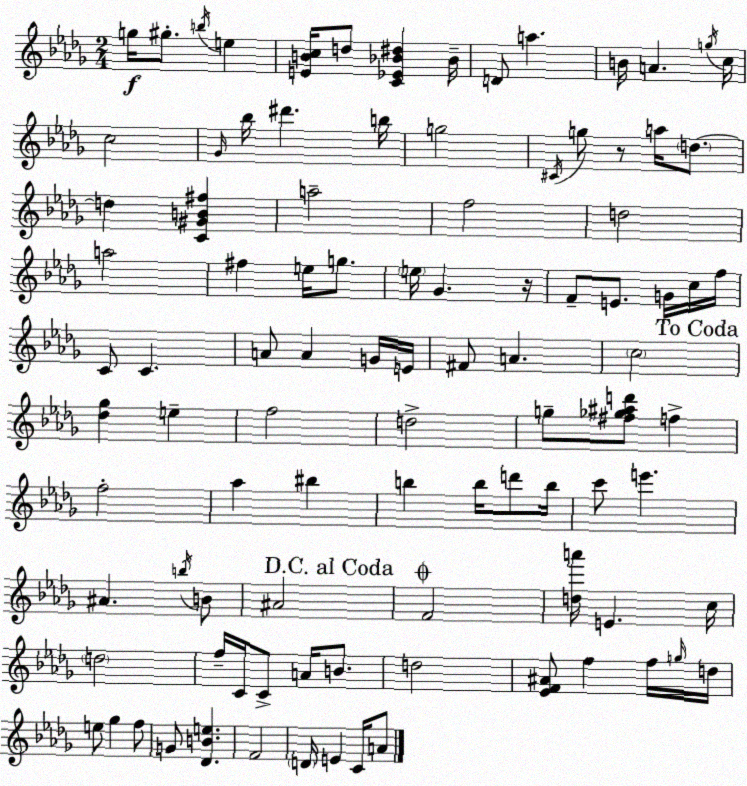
X:1
T:
M:2/4
L:1/8
K:Bbm
!f!=g/2 .^g3/2 {/=b/2} =e2 | [=E=Bc]/2 =d [C_E_B^d]2 !tenuto!_B/2 | =D =a3 | =B/2 =A3 {/=g/2} c/2 |
c4 | {G/2} b/2 ^d'3 =b/2 | =g4 | {/^C/2} =g z =a/2 =d3/2- |
=d2 [C^G=B^f]2 | !tenuto!=a4 | f4 | =d4 |
=a4 | ^f2 =e/2 =g3/2 | =e/2 G3 z/2 | !tenuto!F =E3/2 =G/2 c/2 f/2 |
C C3 | =A =A2 =G/2 =E/2 | ^F =A3 | c4 "^To Coda"|
[dg]2 !tenuto!=e2 | f4 | !accent!=d4 | !tenuto!=g [^f_g^a=d'] !accent!=f2 |
.f4 | a2 ^b2 | =b2 =b/2 =d' =b/2 | c' =e'3 |
^A3 {/=b/2} =B | ^A4 "^D.C. al Coda"| !coda!F4 | [=d=a']/2 =E3 c/2 |
=d4 | !tenuto!f/2 C/2 !accent!C =A/2 =B3/2 | =d4 | [EF^A] f2 f/2 {=g/2} =d/2 |
=e g2 f | =G [D=B=e]3 | F4 | =D/2 =E2 C/2 =A |]